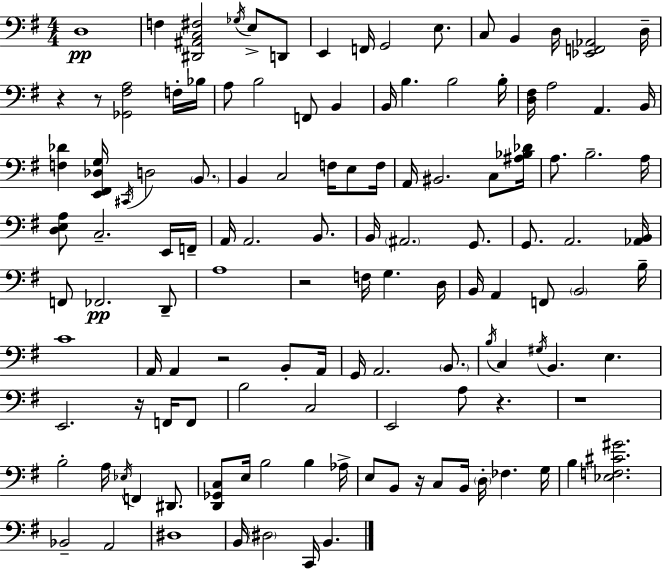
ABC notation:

X:1
T:
M:4/4
L:1/8
K:G clef=bass
!pp!D,8 | =F,2 [^D,,^A,,C,^F,]4 {/_G,/2} !accent!E, =D,, | E,,2 =F,,/2 G,,4 E,3/2 | C, B,,2 D,/2 [_E,,=F,,_A,,]4 !tenuto!D,/2 |
z2 z [_G,,F,A,]4 .=F,/2 _B,/2 | A, B,4 =F,, B,,2 | B,,/2 B,3 B,4 .B,/2 | [D,F,]/2 A,4 A,,3 B,,/2 |
[=F,_D]2 [E,,^F,,_D,G,]/2 {/^C,,/2} =D,4 B,,3/2 | B,,2 C,4 =F,/2 E, =F,/2 | A,,/2 ^B,,6 C, [^A,_B,_D]/2 | A,3/2 !tenuto!B,6 A,/2 |
[D,E,A,] !tenuto!C,6 E,,/2 !tenuto!=F,,/2 | A,,/2 A,,6 B,,3/2 | B,,/2 ^A,,6 G,,3/2 | G,,3/2 A,,6 [_A,,B,,]/2 |
=F,, !pp!_F,,6 !tenuto!D,, | A,8 | z4 =F,/2 G,3 D,/2 | B,,/2 A,,2 =F,, B,,4 !tenuto!B,/2 |
C8 | A,,/2 A,,2 z4 .B,, A,,/2 | G,,/2 A,,6 B,,3/2 | {/B,/2} C,2 {/^G,/2} B,,3 E,3 |
E,,6 z/2 =F,,/2 =F,, | B,4 C,4 | E,,4 A, z3 | z8 |
.B,4 A,/2 {/_E,/2} =F,,2 ^D,,3/2 | [D,,_G,,C,] E,/2 B,4 B,2 !accent!_A,/2 | E, B,, z/2 C, B,,/2 .D,/2 _F,3 G,/2 | B,2 [_E,=F,^C^G]6 |
!tenuto!_B,,4 A,,4 | ^D,8 | B,,/2 ^D,4 C,,/2 B,,3 |]